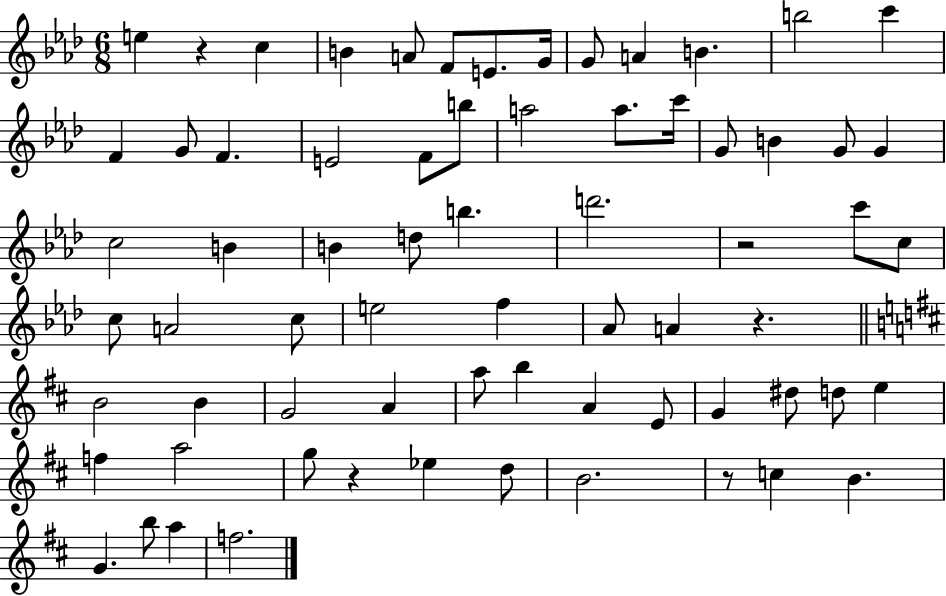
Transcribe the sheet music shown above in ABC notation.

X:1
T:
M:6/8
L:1/8
K:Ab
=e2 z2 c2 | =B2 =A F =E3/2 G/2 | G =A2 =B3 | =b4 c'2 |
F2 G F3 | =E4 F =b | =a4 =a3/2 c'/2 | G =B2 G G2 |
c4 =B2 | =B2 =d =b3 | =d'6 | z4 c' c |
c =A4 c | =e4 f2 | A =A2 z3 ||
K:D
B4 B2 | G4 A2 | a b2 A2 E | G2 ^d =d e2 |
=f2 a4 | g z2 _e2 d | B6 | z =c2 B3 |
G3 b a2 | =f6 |]